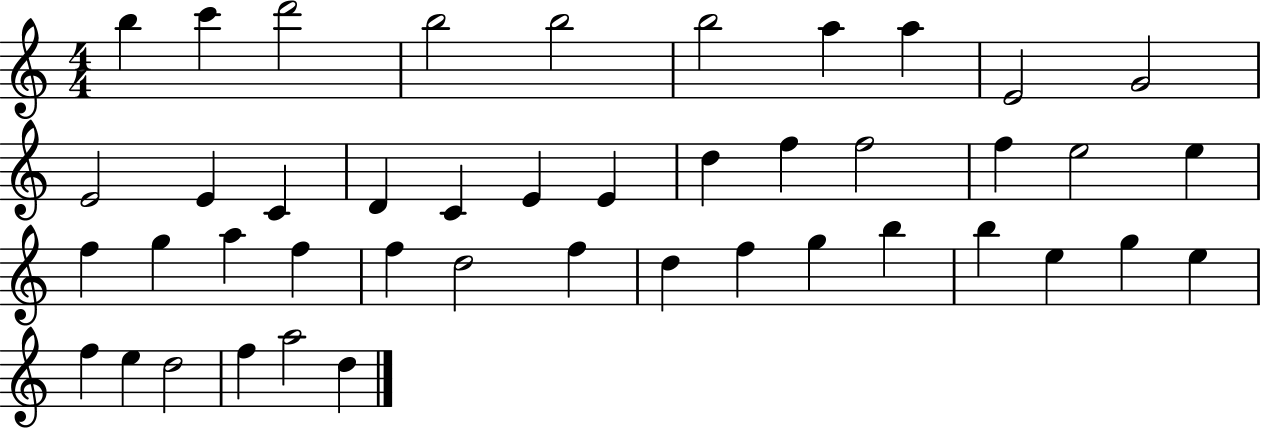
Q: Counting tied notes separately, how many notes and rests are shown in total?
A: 44